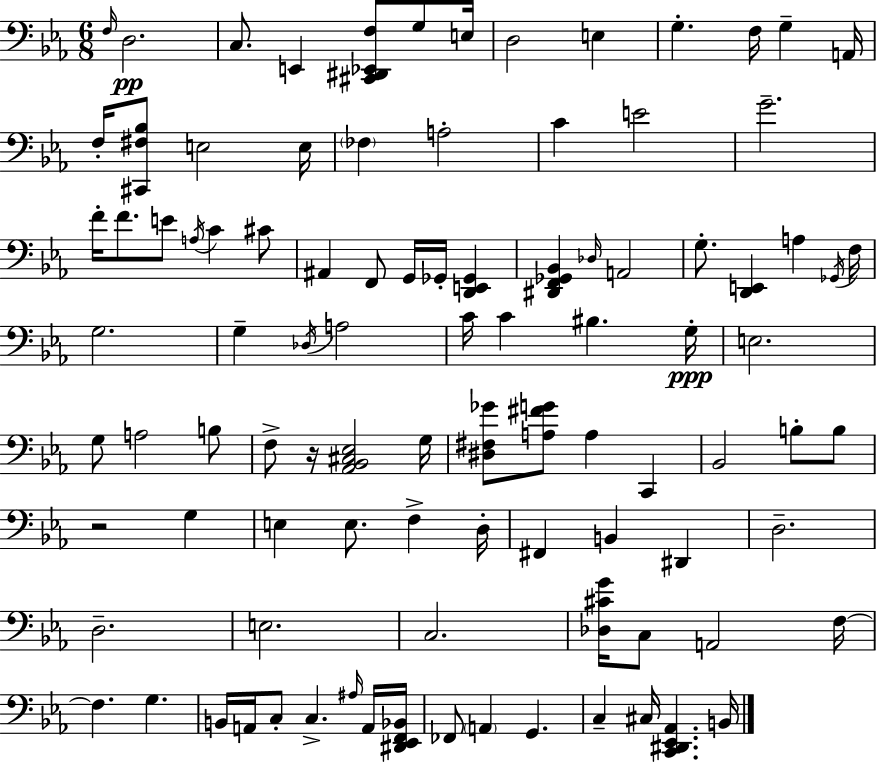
X:1
T:
M:6/8
L:1/8
K:Eb clef=bass
{F,/2} !pp!D,6 | C,3/2 =E,,2 [^C,,^D,,_E,,F,] G, =E,/2 | D,4 =E,2 | .G,3 F,/2 !tenuto!G,2 =A,,/2 |
.F,/2 [^C,,^F,B,] =E,4 =E,/2 | _F,2 .=A,4 | C2 =E4 | !tenuto!G6 |
.F/2 F3/2 =E {/=A,/2} C2 ^C | ^A,,2 F,, G,,/2 ._G,,/2 [D,,=E,,_G,,]2 | [^D,,F,,_G,,B,,]2 {_D,/2} =A,,4 | .G,3/2 [D,,=E,,]2 =A,2 {/_G,,/2} F,/2 |
G,6 | !tenuto!G,2 {/_D,/2} =A,4 | C/2 C2 ^B,3 !ppp!.G,/2 | =E,6 |
G, =A,4 =B, | !accent!F, z/2 [A,,B,,^C,E,]4 G,/2 | [^D,^F,_G] [=A,^F=G] =A,2 C,,2 | B,,4 .=B, =B, |
z4 G,2 | =E,2 =E,3/2 !accent!F,2 .D,/2 | ^F,,2 =B,,2 ^D,,2 | !tenuto!D,6 |
!tenuto!D,6 | =E,6 | C,6 | [_D,^CG]/2 =C, =A,,4 F,/2- |
F,3 G,3 | =B,,/2 =A,,/2 .C, !accent!C,3 {^A,/2} =A,,/2 [^D,,E,,F,,_B,,]/2 | _F,, =A,,2 G,,3 | !tenuto!C,2 ^C,/2 [=C,,^D,,E,,A,,]3 =B,,/2 |]